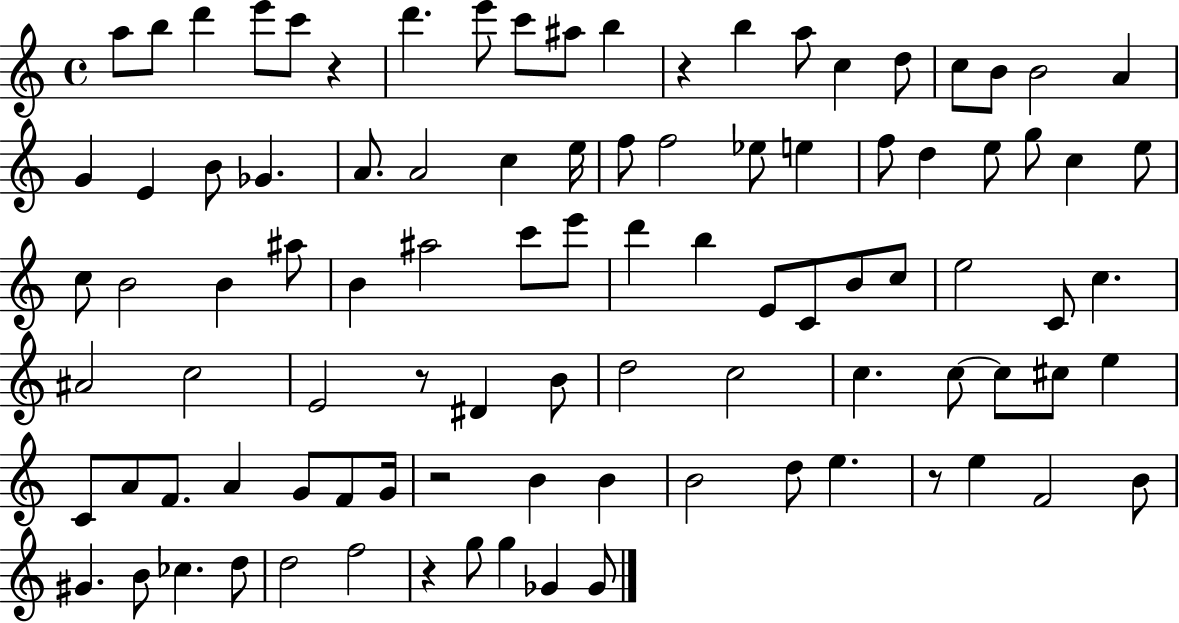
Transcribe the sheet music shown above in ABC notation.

X:1
T:
M:C
L:1/8
K:C
a b d'2 e' c' z2 | d'3 e' c' ^a b2 | z2 b2 a c2 d | c B B4 A2 |
G2 E2 B _G3 | A3/2 A4 c2 e/2 | f f4 _e =e2 | f d2 e g c2 e |
c B4 B2 ^a | B2 ^a4 c' e' | d'2 b2 E C B c | e4 C c3 |
^A4 c4 | E4 z ^D2 B | d4 c4 | c3 c- c ^c e2 |
C A F3/2 A2 G F G/2 | z4 B2 B2 | B4 d e3 | z e2 F4 B |
^G3 B _c3 d | d4 f4 | z2 g g2 _G2 _G |]